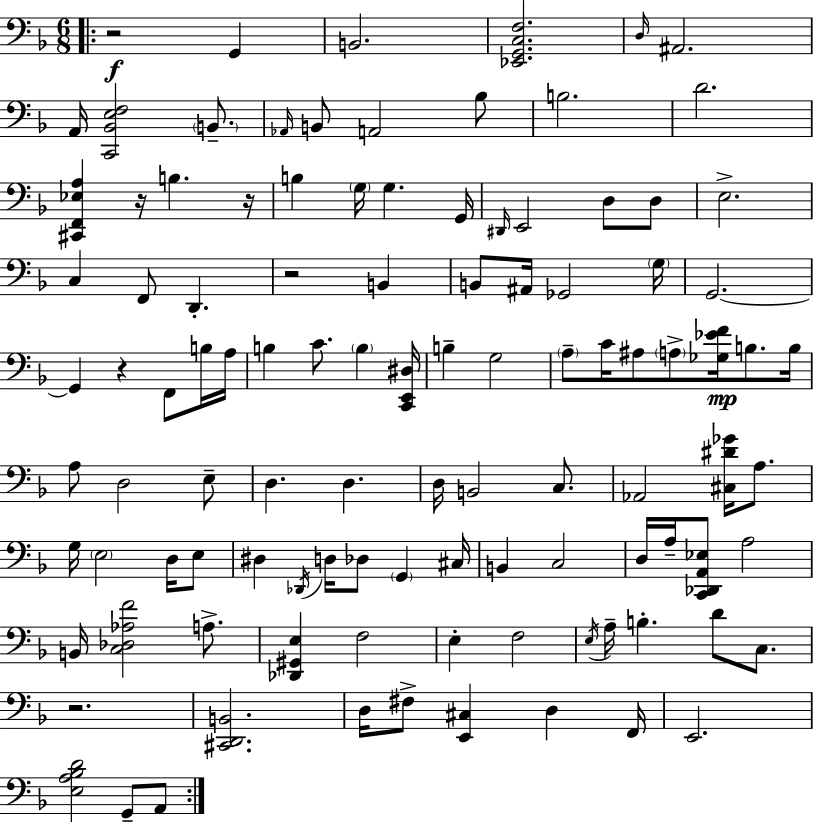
R/h G2/q B2/h. [Eb2,G2,C3,F3]/h. {D3/s} A#2/h. A2/s [C2,Bb2,E3,F3]/h B2/e. {Ab2/s} B2/e A2/h Bb3/e B3/h. D4/h. [C#2,F2,Eb3,A3]/q R/s B3/q. R/s B3/q G3/s G3/q. G2/s {D#2/s} E2/h D3/e D3/e E3/h. C3/q F2/e D2/q. R/h B2/q B2/e A#2/s Gb2/h G3/s G2/h. G2/q R/q F2/e B3/s A3/s B3/q C4/e. B3/q [C2,E2,D#3]/s B3/q G3/h A3/e C4/s A#3/e A3/e [Gb3,Eb4,F4]/s B3/e. B3/s A3/e D3/h E3/e D3/q. D3/q. D3/s B2/h C3/e. Ab2/h [C#3,D#4,Gb4]/s A3/e. G3/s E3/h D3/s E3/e D#3/q {Db2/s} D3/s Db3/e G2/q C#3/s B2/q C3/h D3/s A3/s [C2,Db2,A2,Eb3]/e A3/h B2/s [C3,Db3,Ab3,F4]/h A3/e. [Db2,G#2,E3]/q F3/h E3/q F3/h {E3/s} A3/s B3/q. D4/e C3/e. R/h. [C#2,D2,B2]/h. D3/s F#3/e [E2,C#3]/q D3/q F2/s E2/h. [E3,A3,Bb3,D4]/h G2/e A2/e